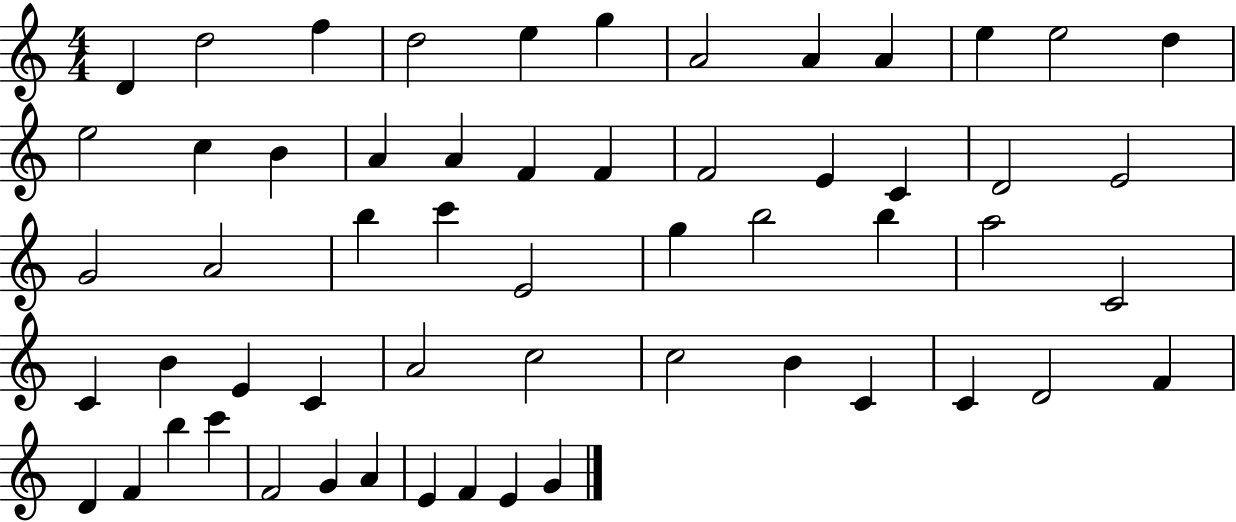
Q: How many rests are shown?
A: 0